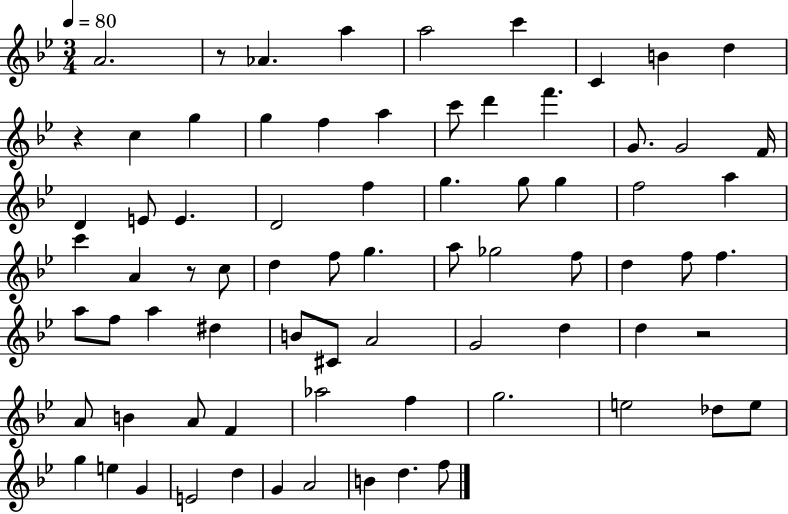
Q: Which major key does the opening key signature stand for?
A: Bb major